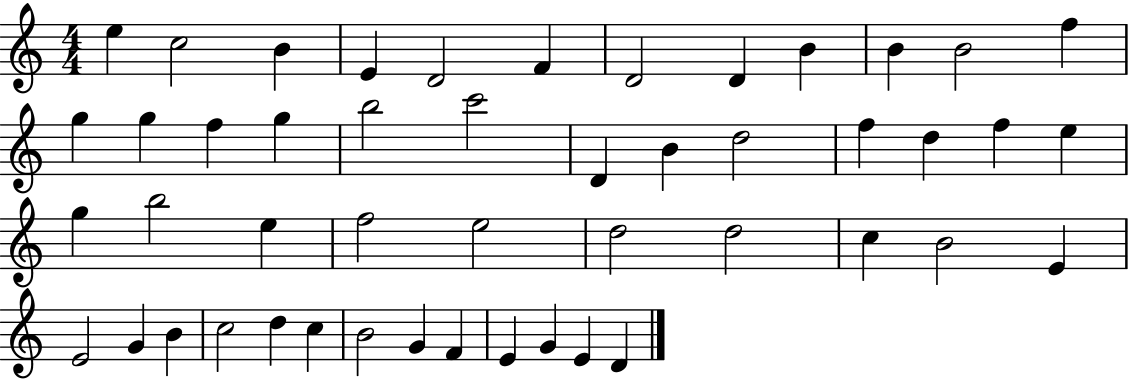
X:1
T:
M:4/4
L:1/8
K:C
e2 c4 B2 | E2 D4 F2 | D4 D2 B2 | B2 B4 f2 |
g2 g2 f2 g2 | b4 c'4 | D2 B2 d4 | f2 d2 f2 e2 |
g2 b4 e2 | f4 e4 | d4 d4 | c2 B4 E2 |
E4 G2 B2 | c4 d2 c2 | B4 G2 F2 | E2 G2 E2 D2 |]